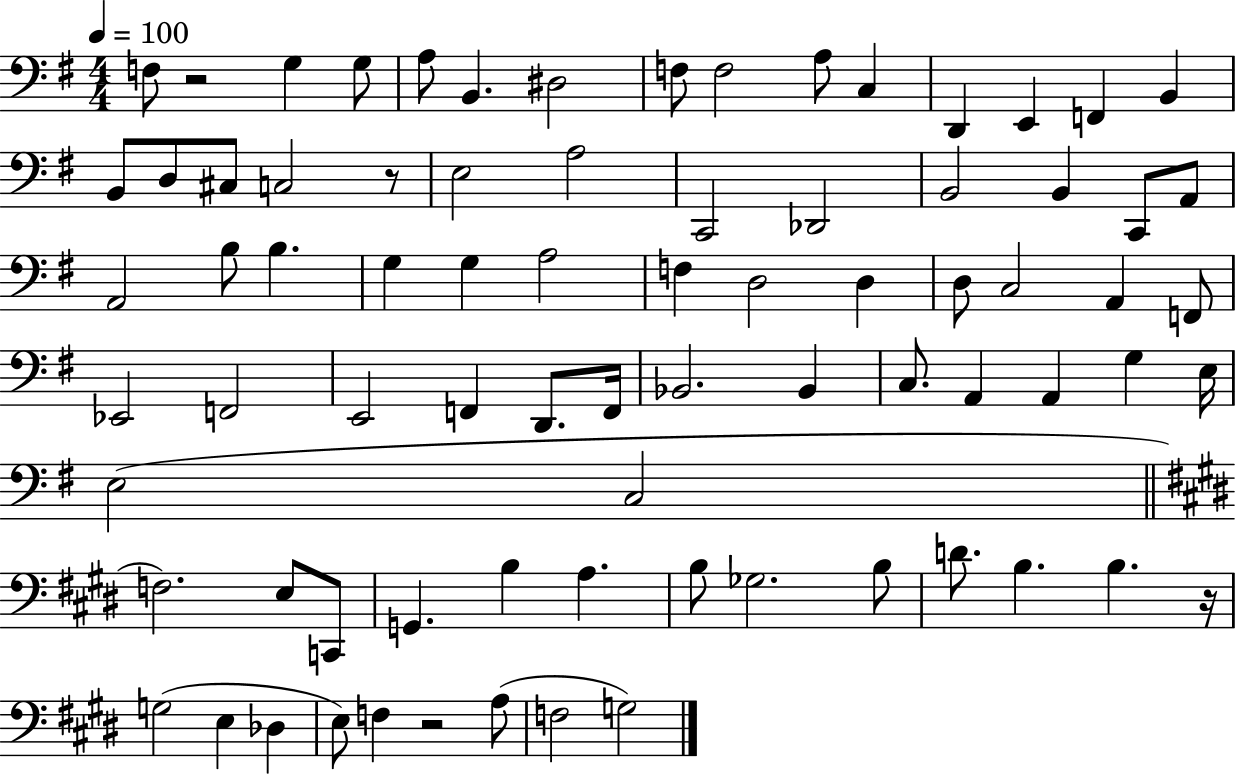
{
  \clef bass
  \numericTimeSignature
  \time 4/4
  \key g \major
  \tempo 4 = 100
  f8 r2 g4 g8 | a8 b,4. dis2 | f8 f2 a8 c4 | d,4 e,4 f,4 b,4 | \break b,8 d8 cis8 c2 r8 | e2 a2 | c,2 des,2 | b,2 b,4 c,8 a,8 | \break a,2 b8 b4. | g4 g4 a2 | f4 d2 d4 | d8 c2 a,4 f,8 | \break ees,2 f,2 | e,2 f,4 d,8. f,16 | bes,2. bes,4 | c8. a,4 a,4 g4 e16 | \break e2( c2 | \bar "||" \break \key e \major f2.) e8 c,8 | g,4. b4 a4. | b8 ges2. b8 | d'8. b4. b4. r16 | \break g2( e4 des4 | e8) f4 r2 a8( | f2 g2) | \bar "|."
}